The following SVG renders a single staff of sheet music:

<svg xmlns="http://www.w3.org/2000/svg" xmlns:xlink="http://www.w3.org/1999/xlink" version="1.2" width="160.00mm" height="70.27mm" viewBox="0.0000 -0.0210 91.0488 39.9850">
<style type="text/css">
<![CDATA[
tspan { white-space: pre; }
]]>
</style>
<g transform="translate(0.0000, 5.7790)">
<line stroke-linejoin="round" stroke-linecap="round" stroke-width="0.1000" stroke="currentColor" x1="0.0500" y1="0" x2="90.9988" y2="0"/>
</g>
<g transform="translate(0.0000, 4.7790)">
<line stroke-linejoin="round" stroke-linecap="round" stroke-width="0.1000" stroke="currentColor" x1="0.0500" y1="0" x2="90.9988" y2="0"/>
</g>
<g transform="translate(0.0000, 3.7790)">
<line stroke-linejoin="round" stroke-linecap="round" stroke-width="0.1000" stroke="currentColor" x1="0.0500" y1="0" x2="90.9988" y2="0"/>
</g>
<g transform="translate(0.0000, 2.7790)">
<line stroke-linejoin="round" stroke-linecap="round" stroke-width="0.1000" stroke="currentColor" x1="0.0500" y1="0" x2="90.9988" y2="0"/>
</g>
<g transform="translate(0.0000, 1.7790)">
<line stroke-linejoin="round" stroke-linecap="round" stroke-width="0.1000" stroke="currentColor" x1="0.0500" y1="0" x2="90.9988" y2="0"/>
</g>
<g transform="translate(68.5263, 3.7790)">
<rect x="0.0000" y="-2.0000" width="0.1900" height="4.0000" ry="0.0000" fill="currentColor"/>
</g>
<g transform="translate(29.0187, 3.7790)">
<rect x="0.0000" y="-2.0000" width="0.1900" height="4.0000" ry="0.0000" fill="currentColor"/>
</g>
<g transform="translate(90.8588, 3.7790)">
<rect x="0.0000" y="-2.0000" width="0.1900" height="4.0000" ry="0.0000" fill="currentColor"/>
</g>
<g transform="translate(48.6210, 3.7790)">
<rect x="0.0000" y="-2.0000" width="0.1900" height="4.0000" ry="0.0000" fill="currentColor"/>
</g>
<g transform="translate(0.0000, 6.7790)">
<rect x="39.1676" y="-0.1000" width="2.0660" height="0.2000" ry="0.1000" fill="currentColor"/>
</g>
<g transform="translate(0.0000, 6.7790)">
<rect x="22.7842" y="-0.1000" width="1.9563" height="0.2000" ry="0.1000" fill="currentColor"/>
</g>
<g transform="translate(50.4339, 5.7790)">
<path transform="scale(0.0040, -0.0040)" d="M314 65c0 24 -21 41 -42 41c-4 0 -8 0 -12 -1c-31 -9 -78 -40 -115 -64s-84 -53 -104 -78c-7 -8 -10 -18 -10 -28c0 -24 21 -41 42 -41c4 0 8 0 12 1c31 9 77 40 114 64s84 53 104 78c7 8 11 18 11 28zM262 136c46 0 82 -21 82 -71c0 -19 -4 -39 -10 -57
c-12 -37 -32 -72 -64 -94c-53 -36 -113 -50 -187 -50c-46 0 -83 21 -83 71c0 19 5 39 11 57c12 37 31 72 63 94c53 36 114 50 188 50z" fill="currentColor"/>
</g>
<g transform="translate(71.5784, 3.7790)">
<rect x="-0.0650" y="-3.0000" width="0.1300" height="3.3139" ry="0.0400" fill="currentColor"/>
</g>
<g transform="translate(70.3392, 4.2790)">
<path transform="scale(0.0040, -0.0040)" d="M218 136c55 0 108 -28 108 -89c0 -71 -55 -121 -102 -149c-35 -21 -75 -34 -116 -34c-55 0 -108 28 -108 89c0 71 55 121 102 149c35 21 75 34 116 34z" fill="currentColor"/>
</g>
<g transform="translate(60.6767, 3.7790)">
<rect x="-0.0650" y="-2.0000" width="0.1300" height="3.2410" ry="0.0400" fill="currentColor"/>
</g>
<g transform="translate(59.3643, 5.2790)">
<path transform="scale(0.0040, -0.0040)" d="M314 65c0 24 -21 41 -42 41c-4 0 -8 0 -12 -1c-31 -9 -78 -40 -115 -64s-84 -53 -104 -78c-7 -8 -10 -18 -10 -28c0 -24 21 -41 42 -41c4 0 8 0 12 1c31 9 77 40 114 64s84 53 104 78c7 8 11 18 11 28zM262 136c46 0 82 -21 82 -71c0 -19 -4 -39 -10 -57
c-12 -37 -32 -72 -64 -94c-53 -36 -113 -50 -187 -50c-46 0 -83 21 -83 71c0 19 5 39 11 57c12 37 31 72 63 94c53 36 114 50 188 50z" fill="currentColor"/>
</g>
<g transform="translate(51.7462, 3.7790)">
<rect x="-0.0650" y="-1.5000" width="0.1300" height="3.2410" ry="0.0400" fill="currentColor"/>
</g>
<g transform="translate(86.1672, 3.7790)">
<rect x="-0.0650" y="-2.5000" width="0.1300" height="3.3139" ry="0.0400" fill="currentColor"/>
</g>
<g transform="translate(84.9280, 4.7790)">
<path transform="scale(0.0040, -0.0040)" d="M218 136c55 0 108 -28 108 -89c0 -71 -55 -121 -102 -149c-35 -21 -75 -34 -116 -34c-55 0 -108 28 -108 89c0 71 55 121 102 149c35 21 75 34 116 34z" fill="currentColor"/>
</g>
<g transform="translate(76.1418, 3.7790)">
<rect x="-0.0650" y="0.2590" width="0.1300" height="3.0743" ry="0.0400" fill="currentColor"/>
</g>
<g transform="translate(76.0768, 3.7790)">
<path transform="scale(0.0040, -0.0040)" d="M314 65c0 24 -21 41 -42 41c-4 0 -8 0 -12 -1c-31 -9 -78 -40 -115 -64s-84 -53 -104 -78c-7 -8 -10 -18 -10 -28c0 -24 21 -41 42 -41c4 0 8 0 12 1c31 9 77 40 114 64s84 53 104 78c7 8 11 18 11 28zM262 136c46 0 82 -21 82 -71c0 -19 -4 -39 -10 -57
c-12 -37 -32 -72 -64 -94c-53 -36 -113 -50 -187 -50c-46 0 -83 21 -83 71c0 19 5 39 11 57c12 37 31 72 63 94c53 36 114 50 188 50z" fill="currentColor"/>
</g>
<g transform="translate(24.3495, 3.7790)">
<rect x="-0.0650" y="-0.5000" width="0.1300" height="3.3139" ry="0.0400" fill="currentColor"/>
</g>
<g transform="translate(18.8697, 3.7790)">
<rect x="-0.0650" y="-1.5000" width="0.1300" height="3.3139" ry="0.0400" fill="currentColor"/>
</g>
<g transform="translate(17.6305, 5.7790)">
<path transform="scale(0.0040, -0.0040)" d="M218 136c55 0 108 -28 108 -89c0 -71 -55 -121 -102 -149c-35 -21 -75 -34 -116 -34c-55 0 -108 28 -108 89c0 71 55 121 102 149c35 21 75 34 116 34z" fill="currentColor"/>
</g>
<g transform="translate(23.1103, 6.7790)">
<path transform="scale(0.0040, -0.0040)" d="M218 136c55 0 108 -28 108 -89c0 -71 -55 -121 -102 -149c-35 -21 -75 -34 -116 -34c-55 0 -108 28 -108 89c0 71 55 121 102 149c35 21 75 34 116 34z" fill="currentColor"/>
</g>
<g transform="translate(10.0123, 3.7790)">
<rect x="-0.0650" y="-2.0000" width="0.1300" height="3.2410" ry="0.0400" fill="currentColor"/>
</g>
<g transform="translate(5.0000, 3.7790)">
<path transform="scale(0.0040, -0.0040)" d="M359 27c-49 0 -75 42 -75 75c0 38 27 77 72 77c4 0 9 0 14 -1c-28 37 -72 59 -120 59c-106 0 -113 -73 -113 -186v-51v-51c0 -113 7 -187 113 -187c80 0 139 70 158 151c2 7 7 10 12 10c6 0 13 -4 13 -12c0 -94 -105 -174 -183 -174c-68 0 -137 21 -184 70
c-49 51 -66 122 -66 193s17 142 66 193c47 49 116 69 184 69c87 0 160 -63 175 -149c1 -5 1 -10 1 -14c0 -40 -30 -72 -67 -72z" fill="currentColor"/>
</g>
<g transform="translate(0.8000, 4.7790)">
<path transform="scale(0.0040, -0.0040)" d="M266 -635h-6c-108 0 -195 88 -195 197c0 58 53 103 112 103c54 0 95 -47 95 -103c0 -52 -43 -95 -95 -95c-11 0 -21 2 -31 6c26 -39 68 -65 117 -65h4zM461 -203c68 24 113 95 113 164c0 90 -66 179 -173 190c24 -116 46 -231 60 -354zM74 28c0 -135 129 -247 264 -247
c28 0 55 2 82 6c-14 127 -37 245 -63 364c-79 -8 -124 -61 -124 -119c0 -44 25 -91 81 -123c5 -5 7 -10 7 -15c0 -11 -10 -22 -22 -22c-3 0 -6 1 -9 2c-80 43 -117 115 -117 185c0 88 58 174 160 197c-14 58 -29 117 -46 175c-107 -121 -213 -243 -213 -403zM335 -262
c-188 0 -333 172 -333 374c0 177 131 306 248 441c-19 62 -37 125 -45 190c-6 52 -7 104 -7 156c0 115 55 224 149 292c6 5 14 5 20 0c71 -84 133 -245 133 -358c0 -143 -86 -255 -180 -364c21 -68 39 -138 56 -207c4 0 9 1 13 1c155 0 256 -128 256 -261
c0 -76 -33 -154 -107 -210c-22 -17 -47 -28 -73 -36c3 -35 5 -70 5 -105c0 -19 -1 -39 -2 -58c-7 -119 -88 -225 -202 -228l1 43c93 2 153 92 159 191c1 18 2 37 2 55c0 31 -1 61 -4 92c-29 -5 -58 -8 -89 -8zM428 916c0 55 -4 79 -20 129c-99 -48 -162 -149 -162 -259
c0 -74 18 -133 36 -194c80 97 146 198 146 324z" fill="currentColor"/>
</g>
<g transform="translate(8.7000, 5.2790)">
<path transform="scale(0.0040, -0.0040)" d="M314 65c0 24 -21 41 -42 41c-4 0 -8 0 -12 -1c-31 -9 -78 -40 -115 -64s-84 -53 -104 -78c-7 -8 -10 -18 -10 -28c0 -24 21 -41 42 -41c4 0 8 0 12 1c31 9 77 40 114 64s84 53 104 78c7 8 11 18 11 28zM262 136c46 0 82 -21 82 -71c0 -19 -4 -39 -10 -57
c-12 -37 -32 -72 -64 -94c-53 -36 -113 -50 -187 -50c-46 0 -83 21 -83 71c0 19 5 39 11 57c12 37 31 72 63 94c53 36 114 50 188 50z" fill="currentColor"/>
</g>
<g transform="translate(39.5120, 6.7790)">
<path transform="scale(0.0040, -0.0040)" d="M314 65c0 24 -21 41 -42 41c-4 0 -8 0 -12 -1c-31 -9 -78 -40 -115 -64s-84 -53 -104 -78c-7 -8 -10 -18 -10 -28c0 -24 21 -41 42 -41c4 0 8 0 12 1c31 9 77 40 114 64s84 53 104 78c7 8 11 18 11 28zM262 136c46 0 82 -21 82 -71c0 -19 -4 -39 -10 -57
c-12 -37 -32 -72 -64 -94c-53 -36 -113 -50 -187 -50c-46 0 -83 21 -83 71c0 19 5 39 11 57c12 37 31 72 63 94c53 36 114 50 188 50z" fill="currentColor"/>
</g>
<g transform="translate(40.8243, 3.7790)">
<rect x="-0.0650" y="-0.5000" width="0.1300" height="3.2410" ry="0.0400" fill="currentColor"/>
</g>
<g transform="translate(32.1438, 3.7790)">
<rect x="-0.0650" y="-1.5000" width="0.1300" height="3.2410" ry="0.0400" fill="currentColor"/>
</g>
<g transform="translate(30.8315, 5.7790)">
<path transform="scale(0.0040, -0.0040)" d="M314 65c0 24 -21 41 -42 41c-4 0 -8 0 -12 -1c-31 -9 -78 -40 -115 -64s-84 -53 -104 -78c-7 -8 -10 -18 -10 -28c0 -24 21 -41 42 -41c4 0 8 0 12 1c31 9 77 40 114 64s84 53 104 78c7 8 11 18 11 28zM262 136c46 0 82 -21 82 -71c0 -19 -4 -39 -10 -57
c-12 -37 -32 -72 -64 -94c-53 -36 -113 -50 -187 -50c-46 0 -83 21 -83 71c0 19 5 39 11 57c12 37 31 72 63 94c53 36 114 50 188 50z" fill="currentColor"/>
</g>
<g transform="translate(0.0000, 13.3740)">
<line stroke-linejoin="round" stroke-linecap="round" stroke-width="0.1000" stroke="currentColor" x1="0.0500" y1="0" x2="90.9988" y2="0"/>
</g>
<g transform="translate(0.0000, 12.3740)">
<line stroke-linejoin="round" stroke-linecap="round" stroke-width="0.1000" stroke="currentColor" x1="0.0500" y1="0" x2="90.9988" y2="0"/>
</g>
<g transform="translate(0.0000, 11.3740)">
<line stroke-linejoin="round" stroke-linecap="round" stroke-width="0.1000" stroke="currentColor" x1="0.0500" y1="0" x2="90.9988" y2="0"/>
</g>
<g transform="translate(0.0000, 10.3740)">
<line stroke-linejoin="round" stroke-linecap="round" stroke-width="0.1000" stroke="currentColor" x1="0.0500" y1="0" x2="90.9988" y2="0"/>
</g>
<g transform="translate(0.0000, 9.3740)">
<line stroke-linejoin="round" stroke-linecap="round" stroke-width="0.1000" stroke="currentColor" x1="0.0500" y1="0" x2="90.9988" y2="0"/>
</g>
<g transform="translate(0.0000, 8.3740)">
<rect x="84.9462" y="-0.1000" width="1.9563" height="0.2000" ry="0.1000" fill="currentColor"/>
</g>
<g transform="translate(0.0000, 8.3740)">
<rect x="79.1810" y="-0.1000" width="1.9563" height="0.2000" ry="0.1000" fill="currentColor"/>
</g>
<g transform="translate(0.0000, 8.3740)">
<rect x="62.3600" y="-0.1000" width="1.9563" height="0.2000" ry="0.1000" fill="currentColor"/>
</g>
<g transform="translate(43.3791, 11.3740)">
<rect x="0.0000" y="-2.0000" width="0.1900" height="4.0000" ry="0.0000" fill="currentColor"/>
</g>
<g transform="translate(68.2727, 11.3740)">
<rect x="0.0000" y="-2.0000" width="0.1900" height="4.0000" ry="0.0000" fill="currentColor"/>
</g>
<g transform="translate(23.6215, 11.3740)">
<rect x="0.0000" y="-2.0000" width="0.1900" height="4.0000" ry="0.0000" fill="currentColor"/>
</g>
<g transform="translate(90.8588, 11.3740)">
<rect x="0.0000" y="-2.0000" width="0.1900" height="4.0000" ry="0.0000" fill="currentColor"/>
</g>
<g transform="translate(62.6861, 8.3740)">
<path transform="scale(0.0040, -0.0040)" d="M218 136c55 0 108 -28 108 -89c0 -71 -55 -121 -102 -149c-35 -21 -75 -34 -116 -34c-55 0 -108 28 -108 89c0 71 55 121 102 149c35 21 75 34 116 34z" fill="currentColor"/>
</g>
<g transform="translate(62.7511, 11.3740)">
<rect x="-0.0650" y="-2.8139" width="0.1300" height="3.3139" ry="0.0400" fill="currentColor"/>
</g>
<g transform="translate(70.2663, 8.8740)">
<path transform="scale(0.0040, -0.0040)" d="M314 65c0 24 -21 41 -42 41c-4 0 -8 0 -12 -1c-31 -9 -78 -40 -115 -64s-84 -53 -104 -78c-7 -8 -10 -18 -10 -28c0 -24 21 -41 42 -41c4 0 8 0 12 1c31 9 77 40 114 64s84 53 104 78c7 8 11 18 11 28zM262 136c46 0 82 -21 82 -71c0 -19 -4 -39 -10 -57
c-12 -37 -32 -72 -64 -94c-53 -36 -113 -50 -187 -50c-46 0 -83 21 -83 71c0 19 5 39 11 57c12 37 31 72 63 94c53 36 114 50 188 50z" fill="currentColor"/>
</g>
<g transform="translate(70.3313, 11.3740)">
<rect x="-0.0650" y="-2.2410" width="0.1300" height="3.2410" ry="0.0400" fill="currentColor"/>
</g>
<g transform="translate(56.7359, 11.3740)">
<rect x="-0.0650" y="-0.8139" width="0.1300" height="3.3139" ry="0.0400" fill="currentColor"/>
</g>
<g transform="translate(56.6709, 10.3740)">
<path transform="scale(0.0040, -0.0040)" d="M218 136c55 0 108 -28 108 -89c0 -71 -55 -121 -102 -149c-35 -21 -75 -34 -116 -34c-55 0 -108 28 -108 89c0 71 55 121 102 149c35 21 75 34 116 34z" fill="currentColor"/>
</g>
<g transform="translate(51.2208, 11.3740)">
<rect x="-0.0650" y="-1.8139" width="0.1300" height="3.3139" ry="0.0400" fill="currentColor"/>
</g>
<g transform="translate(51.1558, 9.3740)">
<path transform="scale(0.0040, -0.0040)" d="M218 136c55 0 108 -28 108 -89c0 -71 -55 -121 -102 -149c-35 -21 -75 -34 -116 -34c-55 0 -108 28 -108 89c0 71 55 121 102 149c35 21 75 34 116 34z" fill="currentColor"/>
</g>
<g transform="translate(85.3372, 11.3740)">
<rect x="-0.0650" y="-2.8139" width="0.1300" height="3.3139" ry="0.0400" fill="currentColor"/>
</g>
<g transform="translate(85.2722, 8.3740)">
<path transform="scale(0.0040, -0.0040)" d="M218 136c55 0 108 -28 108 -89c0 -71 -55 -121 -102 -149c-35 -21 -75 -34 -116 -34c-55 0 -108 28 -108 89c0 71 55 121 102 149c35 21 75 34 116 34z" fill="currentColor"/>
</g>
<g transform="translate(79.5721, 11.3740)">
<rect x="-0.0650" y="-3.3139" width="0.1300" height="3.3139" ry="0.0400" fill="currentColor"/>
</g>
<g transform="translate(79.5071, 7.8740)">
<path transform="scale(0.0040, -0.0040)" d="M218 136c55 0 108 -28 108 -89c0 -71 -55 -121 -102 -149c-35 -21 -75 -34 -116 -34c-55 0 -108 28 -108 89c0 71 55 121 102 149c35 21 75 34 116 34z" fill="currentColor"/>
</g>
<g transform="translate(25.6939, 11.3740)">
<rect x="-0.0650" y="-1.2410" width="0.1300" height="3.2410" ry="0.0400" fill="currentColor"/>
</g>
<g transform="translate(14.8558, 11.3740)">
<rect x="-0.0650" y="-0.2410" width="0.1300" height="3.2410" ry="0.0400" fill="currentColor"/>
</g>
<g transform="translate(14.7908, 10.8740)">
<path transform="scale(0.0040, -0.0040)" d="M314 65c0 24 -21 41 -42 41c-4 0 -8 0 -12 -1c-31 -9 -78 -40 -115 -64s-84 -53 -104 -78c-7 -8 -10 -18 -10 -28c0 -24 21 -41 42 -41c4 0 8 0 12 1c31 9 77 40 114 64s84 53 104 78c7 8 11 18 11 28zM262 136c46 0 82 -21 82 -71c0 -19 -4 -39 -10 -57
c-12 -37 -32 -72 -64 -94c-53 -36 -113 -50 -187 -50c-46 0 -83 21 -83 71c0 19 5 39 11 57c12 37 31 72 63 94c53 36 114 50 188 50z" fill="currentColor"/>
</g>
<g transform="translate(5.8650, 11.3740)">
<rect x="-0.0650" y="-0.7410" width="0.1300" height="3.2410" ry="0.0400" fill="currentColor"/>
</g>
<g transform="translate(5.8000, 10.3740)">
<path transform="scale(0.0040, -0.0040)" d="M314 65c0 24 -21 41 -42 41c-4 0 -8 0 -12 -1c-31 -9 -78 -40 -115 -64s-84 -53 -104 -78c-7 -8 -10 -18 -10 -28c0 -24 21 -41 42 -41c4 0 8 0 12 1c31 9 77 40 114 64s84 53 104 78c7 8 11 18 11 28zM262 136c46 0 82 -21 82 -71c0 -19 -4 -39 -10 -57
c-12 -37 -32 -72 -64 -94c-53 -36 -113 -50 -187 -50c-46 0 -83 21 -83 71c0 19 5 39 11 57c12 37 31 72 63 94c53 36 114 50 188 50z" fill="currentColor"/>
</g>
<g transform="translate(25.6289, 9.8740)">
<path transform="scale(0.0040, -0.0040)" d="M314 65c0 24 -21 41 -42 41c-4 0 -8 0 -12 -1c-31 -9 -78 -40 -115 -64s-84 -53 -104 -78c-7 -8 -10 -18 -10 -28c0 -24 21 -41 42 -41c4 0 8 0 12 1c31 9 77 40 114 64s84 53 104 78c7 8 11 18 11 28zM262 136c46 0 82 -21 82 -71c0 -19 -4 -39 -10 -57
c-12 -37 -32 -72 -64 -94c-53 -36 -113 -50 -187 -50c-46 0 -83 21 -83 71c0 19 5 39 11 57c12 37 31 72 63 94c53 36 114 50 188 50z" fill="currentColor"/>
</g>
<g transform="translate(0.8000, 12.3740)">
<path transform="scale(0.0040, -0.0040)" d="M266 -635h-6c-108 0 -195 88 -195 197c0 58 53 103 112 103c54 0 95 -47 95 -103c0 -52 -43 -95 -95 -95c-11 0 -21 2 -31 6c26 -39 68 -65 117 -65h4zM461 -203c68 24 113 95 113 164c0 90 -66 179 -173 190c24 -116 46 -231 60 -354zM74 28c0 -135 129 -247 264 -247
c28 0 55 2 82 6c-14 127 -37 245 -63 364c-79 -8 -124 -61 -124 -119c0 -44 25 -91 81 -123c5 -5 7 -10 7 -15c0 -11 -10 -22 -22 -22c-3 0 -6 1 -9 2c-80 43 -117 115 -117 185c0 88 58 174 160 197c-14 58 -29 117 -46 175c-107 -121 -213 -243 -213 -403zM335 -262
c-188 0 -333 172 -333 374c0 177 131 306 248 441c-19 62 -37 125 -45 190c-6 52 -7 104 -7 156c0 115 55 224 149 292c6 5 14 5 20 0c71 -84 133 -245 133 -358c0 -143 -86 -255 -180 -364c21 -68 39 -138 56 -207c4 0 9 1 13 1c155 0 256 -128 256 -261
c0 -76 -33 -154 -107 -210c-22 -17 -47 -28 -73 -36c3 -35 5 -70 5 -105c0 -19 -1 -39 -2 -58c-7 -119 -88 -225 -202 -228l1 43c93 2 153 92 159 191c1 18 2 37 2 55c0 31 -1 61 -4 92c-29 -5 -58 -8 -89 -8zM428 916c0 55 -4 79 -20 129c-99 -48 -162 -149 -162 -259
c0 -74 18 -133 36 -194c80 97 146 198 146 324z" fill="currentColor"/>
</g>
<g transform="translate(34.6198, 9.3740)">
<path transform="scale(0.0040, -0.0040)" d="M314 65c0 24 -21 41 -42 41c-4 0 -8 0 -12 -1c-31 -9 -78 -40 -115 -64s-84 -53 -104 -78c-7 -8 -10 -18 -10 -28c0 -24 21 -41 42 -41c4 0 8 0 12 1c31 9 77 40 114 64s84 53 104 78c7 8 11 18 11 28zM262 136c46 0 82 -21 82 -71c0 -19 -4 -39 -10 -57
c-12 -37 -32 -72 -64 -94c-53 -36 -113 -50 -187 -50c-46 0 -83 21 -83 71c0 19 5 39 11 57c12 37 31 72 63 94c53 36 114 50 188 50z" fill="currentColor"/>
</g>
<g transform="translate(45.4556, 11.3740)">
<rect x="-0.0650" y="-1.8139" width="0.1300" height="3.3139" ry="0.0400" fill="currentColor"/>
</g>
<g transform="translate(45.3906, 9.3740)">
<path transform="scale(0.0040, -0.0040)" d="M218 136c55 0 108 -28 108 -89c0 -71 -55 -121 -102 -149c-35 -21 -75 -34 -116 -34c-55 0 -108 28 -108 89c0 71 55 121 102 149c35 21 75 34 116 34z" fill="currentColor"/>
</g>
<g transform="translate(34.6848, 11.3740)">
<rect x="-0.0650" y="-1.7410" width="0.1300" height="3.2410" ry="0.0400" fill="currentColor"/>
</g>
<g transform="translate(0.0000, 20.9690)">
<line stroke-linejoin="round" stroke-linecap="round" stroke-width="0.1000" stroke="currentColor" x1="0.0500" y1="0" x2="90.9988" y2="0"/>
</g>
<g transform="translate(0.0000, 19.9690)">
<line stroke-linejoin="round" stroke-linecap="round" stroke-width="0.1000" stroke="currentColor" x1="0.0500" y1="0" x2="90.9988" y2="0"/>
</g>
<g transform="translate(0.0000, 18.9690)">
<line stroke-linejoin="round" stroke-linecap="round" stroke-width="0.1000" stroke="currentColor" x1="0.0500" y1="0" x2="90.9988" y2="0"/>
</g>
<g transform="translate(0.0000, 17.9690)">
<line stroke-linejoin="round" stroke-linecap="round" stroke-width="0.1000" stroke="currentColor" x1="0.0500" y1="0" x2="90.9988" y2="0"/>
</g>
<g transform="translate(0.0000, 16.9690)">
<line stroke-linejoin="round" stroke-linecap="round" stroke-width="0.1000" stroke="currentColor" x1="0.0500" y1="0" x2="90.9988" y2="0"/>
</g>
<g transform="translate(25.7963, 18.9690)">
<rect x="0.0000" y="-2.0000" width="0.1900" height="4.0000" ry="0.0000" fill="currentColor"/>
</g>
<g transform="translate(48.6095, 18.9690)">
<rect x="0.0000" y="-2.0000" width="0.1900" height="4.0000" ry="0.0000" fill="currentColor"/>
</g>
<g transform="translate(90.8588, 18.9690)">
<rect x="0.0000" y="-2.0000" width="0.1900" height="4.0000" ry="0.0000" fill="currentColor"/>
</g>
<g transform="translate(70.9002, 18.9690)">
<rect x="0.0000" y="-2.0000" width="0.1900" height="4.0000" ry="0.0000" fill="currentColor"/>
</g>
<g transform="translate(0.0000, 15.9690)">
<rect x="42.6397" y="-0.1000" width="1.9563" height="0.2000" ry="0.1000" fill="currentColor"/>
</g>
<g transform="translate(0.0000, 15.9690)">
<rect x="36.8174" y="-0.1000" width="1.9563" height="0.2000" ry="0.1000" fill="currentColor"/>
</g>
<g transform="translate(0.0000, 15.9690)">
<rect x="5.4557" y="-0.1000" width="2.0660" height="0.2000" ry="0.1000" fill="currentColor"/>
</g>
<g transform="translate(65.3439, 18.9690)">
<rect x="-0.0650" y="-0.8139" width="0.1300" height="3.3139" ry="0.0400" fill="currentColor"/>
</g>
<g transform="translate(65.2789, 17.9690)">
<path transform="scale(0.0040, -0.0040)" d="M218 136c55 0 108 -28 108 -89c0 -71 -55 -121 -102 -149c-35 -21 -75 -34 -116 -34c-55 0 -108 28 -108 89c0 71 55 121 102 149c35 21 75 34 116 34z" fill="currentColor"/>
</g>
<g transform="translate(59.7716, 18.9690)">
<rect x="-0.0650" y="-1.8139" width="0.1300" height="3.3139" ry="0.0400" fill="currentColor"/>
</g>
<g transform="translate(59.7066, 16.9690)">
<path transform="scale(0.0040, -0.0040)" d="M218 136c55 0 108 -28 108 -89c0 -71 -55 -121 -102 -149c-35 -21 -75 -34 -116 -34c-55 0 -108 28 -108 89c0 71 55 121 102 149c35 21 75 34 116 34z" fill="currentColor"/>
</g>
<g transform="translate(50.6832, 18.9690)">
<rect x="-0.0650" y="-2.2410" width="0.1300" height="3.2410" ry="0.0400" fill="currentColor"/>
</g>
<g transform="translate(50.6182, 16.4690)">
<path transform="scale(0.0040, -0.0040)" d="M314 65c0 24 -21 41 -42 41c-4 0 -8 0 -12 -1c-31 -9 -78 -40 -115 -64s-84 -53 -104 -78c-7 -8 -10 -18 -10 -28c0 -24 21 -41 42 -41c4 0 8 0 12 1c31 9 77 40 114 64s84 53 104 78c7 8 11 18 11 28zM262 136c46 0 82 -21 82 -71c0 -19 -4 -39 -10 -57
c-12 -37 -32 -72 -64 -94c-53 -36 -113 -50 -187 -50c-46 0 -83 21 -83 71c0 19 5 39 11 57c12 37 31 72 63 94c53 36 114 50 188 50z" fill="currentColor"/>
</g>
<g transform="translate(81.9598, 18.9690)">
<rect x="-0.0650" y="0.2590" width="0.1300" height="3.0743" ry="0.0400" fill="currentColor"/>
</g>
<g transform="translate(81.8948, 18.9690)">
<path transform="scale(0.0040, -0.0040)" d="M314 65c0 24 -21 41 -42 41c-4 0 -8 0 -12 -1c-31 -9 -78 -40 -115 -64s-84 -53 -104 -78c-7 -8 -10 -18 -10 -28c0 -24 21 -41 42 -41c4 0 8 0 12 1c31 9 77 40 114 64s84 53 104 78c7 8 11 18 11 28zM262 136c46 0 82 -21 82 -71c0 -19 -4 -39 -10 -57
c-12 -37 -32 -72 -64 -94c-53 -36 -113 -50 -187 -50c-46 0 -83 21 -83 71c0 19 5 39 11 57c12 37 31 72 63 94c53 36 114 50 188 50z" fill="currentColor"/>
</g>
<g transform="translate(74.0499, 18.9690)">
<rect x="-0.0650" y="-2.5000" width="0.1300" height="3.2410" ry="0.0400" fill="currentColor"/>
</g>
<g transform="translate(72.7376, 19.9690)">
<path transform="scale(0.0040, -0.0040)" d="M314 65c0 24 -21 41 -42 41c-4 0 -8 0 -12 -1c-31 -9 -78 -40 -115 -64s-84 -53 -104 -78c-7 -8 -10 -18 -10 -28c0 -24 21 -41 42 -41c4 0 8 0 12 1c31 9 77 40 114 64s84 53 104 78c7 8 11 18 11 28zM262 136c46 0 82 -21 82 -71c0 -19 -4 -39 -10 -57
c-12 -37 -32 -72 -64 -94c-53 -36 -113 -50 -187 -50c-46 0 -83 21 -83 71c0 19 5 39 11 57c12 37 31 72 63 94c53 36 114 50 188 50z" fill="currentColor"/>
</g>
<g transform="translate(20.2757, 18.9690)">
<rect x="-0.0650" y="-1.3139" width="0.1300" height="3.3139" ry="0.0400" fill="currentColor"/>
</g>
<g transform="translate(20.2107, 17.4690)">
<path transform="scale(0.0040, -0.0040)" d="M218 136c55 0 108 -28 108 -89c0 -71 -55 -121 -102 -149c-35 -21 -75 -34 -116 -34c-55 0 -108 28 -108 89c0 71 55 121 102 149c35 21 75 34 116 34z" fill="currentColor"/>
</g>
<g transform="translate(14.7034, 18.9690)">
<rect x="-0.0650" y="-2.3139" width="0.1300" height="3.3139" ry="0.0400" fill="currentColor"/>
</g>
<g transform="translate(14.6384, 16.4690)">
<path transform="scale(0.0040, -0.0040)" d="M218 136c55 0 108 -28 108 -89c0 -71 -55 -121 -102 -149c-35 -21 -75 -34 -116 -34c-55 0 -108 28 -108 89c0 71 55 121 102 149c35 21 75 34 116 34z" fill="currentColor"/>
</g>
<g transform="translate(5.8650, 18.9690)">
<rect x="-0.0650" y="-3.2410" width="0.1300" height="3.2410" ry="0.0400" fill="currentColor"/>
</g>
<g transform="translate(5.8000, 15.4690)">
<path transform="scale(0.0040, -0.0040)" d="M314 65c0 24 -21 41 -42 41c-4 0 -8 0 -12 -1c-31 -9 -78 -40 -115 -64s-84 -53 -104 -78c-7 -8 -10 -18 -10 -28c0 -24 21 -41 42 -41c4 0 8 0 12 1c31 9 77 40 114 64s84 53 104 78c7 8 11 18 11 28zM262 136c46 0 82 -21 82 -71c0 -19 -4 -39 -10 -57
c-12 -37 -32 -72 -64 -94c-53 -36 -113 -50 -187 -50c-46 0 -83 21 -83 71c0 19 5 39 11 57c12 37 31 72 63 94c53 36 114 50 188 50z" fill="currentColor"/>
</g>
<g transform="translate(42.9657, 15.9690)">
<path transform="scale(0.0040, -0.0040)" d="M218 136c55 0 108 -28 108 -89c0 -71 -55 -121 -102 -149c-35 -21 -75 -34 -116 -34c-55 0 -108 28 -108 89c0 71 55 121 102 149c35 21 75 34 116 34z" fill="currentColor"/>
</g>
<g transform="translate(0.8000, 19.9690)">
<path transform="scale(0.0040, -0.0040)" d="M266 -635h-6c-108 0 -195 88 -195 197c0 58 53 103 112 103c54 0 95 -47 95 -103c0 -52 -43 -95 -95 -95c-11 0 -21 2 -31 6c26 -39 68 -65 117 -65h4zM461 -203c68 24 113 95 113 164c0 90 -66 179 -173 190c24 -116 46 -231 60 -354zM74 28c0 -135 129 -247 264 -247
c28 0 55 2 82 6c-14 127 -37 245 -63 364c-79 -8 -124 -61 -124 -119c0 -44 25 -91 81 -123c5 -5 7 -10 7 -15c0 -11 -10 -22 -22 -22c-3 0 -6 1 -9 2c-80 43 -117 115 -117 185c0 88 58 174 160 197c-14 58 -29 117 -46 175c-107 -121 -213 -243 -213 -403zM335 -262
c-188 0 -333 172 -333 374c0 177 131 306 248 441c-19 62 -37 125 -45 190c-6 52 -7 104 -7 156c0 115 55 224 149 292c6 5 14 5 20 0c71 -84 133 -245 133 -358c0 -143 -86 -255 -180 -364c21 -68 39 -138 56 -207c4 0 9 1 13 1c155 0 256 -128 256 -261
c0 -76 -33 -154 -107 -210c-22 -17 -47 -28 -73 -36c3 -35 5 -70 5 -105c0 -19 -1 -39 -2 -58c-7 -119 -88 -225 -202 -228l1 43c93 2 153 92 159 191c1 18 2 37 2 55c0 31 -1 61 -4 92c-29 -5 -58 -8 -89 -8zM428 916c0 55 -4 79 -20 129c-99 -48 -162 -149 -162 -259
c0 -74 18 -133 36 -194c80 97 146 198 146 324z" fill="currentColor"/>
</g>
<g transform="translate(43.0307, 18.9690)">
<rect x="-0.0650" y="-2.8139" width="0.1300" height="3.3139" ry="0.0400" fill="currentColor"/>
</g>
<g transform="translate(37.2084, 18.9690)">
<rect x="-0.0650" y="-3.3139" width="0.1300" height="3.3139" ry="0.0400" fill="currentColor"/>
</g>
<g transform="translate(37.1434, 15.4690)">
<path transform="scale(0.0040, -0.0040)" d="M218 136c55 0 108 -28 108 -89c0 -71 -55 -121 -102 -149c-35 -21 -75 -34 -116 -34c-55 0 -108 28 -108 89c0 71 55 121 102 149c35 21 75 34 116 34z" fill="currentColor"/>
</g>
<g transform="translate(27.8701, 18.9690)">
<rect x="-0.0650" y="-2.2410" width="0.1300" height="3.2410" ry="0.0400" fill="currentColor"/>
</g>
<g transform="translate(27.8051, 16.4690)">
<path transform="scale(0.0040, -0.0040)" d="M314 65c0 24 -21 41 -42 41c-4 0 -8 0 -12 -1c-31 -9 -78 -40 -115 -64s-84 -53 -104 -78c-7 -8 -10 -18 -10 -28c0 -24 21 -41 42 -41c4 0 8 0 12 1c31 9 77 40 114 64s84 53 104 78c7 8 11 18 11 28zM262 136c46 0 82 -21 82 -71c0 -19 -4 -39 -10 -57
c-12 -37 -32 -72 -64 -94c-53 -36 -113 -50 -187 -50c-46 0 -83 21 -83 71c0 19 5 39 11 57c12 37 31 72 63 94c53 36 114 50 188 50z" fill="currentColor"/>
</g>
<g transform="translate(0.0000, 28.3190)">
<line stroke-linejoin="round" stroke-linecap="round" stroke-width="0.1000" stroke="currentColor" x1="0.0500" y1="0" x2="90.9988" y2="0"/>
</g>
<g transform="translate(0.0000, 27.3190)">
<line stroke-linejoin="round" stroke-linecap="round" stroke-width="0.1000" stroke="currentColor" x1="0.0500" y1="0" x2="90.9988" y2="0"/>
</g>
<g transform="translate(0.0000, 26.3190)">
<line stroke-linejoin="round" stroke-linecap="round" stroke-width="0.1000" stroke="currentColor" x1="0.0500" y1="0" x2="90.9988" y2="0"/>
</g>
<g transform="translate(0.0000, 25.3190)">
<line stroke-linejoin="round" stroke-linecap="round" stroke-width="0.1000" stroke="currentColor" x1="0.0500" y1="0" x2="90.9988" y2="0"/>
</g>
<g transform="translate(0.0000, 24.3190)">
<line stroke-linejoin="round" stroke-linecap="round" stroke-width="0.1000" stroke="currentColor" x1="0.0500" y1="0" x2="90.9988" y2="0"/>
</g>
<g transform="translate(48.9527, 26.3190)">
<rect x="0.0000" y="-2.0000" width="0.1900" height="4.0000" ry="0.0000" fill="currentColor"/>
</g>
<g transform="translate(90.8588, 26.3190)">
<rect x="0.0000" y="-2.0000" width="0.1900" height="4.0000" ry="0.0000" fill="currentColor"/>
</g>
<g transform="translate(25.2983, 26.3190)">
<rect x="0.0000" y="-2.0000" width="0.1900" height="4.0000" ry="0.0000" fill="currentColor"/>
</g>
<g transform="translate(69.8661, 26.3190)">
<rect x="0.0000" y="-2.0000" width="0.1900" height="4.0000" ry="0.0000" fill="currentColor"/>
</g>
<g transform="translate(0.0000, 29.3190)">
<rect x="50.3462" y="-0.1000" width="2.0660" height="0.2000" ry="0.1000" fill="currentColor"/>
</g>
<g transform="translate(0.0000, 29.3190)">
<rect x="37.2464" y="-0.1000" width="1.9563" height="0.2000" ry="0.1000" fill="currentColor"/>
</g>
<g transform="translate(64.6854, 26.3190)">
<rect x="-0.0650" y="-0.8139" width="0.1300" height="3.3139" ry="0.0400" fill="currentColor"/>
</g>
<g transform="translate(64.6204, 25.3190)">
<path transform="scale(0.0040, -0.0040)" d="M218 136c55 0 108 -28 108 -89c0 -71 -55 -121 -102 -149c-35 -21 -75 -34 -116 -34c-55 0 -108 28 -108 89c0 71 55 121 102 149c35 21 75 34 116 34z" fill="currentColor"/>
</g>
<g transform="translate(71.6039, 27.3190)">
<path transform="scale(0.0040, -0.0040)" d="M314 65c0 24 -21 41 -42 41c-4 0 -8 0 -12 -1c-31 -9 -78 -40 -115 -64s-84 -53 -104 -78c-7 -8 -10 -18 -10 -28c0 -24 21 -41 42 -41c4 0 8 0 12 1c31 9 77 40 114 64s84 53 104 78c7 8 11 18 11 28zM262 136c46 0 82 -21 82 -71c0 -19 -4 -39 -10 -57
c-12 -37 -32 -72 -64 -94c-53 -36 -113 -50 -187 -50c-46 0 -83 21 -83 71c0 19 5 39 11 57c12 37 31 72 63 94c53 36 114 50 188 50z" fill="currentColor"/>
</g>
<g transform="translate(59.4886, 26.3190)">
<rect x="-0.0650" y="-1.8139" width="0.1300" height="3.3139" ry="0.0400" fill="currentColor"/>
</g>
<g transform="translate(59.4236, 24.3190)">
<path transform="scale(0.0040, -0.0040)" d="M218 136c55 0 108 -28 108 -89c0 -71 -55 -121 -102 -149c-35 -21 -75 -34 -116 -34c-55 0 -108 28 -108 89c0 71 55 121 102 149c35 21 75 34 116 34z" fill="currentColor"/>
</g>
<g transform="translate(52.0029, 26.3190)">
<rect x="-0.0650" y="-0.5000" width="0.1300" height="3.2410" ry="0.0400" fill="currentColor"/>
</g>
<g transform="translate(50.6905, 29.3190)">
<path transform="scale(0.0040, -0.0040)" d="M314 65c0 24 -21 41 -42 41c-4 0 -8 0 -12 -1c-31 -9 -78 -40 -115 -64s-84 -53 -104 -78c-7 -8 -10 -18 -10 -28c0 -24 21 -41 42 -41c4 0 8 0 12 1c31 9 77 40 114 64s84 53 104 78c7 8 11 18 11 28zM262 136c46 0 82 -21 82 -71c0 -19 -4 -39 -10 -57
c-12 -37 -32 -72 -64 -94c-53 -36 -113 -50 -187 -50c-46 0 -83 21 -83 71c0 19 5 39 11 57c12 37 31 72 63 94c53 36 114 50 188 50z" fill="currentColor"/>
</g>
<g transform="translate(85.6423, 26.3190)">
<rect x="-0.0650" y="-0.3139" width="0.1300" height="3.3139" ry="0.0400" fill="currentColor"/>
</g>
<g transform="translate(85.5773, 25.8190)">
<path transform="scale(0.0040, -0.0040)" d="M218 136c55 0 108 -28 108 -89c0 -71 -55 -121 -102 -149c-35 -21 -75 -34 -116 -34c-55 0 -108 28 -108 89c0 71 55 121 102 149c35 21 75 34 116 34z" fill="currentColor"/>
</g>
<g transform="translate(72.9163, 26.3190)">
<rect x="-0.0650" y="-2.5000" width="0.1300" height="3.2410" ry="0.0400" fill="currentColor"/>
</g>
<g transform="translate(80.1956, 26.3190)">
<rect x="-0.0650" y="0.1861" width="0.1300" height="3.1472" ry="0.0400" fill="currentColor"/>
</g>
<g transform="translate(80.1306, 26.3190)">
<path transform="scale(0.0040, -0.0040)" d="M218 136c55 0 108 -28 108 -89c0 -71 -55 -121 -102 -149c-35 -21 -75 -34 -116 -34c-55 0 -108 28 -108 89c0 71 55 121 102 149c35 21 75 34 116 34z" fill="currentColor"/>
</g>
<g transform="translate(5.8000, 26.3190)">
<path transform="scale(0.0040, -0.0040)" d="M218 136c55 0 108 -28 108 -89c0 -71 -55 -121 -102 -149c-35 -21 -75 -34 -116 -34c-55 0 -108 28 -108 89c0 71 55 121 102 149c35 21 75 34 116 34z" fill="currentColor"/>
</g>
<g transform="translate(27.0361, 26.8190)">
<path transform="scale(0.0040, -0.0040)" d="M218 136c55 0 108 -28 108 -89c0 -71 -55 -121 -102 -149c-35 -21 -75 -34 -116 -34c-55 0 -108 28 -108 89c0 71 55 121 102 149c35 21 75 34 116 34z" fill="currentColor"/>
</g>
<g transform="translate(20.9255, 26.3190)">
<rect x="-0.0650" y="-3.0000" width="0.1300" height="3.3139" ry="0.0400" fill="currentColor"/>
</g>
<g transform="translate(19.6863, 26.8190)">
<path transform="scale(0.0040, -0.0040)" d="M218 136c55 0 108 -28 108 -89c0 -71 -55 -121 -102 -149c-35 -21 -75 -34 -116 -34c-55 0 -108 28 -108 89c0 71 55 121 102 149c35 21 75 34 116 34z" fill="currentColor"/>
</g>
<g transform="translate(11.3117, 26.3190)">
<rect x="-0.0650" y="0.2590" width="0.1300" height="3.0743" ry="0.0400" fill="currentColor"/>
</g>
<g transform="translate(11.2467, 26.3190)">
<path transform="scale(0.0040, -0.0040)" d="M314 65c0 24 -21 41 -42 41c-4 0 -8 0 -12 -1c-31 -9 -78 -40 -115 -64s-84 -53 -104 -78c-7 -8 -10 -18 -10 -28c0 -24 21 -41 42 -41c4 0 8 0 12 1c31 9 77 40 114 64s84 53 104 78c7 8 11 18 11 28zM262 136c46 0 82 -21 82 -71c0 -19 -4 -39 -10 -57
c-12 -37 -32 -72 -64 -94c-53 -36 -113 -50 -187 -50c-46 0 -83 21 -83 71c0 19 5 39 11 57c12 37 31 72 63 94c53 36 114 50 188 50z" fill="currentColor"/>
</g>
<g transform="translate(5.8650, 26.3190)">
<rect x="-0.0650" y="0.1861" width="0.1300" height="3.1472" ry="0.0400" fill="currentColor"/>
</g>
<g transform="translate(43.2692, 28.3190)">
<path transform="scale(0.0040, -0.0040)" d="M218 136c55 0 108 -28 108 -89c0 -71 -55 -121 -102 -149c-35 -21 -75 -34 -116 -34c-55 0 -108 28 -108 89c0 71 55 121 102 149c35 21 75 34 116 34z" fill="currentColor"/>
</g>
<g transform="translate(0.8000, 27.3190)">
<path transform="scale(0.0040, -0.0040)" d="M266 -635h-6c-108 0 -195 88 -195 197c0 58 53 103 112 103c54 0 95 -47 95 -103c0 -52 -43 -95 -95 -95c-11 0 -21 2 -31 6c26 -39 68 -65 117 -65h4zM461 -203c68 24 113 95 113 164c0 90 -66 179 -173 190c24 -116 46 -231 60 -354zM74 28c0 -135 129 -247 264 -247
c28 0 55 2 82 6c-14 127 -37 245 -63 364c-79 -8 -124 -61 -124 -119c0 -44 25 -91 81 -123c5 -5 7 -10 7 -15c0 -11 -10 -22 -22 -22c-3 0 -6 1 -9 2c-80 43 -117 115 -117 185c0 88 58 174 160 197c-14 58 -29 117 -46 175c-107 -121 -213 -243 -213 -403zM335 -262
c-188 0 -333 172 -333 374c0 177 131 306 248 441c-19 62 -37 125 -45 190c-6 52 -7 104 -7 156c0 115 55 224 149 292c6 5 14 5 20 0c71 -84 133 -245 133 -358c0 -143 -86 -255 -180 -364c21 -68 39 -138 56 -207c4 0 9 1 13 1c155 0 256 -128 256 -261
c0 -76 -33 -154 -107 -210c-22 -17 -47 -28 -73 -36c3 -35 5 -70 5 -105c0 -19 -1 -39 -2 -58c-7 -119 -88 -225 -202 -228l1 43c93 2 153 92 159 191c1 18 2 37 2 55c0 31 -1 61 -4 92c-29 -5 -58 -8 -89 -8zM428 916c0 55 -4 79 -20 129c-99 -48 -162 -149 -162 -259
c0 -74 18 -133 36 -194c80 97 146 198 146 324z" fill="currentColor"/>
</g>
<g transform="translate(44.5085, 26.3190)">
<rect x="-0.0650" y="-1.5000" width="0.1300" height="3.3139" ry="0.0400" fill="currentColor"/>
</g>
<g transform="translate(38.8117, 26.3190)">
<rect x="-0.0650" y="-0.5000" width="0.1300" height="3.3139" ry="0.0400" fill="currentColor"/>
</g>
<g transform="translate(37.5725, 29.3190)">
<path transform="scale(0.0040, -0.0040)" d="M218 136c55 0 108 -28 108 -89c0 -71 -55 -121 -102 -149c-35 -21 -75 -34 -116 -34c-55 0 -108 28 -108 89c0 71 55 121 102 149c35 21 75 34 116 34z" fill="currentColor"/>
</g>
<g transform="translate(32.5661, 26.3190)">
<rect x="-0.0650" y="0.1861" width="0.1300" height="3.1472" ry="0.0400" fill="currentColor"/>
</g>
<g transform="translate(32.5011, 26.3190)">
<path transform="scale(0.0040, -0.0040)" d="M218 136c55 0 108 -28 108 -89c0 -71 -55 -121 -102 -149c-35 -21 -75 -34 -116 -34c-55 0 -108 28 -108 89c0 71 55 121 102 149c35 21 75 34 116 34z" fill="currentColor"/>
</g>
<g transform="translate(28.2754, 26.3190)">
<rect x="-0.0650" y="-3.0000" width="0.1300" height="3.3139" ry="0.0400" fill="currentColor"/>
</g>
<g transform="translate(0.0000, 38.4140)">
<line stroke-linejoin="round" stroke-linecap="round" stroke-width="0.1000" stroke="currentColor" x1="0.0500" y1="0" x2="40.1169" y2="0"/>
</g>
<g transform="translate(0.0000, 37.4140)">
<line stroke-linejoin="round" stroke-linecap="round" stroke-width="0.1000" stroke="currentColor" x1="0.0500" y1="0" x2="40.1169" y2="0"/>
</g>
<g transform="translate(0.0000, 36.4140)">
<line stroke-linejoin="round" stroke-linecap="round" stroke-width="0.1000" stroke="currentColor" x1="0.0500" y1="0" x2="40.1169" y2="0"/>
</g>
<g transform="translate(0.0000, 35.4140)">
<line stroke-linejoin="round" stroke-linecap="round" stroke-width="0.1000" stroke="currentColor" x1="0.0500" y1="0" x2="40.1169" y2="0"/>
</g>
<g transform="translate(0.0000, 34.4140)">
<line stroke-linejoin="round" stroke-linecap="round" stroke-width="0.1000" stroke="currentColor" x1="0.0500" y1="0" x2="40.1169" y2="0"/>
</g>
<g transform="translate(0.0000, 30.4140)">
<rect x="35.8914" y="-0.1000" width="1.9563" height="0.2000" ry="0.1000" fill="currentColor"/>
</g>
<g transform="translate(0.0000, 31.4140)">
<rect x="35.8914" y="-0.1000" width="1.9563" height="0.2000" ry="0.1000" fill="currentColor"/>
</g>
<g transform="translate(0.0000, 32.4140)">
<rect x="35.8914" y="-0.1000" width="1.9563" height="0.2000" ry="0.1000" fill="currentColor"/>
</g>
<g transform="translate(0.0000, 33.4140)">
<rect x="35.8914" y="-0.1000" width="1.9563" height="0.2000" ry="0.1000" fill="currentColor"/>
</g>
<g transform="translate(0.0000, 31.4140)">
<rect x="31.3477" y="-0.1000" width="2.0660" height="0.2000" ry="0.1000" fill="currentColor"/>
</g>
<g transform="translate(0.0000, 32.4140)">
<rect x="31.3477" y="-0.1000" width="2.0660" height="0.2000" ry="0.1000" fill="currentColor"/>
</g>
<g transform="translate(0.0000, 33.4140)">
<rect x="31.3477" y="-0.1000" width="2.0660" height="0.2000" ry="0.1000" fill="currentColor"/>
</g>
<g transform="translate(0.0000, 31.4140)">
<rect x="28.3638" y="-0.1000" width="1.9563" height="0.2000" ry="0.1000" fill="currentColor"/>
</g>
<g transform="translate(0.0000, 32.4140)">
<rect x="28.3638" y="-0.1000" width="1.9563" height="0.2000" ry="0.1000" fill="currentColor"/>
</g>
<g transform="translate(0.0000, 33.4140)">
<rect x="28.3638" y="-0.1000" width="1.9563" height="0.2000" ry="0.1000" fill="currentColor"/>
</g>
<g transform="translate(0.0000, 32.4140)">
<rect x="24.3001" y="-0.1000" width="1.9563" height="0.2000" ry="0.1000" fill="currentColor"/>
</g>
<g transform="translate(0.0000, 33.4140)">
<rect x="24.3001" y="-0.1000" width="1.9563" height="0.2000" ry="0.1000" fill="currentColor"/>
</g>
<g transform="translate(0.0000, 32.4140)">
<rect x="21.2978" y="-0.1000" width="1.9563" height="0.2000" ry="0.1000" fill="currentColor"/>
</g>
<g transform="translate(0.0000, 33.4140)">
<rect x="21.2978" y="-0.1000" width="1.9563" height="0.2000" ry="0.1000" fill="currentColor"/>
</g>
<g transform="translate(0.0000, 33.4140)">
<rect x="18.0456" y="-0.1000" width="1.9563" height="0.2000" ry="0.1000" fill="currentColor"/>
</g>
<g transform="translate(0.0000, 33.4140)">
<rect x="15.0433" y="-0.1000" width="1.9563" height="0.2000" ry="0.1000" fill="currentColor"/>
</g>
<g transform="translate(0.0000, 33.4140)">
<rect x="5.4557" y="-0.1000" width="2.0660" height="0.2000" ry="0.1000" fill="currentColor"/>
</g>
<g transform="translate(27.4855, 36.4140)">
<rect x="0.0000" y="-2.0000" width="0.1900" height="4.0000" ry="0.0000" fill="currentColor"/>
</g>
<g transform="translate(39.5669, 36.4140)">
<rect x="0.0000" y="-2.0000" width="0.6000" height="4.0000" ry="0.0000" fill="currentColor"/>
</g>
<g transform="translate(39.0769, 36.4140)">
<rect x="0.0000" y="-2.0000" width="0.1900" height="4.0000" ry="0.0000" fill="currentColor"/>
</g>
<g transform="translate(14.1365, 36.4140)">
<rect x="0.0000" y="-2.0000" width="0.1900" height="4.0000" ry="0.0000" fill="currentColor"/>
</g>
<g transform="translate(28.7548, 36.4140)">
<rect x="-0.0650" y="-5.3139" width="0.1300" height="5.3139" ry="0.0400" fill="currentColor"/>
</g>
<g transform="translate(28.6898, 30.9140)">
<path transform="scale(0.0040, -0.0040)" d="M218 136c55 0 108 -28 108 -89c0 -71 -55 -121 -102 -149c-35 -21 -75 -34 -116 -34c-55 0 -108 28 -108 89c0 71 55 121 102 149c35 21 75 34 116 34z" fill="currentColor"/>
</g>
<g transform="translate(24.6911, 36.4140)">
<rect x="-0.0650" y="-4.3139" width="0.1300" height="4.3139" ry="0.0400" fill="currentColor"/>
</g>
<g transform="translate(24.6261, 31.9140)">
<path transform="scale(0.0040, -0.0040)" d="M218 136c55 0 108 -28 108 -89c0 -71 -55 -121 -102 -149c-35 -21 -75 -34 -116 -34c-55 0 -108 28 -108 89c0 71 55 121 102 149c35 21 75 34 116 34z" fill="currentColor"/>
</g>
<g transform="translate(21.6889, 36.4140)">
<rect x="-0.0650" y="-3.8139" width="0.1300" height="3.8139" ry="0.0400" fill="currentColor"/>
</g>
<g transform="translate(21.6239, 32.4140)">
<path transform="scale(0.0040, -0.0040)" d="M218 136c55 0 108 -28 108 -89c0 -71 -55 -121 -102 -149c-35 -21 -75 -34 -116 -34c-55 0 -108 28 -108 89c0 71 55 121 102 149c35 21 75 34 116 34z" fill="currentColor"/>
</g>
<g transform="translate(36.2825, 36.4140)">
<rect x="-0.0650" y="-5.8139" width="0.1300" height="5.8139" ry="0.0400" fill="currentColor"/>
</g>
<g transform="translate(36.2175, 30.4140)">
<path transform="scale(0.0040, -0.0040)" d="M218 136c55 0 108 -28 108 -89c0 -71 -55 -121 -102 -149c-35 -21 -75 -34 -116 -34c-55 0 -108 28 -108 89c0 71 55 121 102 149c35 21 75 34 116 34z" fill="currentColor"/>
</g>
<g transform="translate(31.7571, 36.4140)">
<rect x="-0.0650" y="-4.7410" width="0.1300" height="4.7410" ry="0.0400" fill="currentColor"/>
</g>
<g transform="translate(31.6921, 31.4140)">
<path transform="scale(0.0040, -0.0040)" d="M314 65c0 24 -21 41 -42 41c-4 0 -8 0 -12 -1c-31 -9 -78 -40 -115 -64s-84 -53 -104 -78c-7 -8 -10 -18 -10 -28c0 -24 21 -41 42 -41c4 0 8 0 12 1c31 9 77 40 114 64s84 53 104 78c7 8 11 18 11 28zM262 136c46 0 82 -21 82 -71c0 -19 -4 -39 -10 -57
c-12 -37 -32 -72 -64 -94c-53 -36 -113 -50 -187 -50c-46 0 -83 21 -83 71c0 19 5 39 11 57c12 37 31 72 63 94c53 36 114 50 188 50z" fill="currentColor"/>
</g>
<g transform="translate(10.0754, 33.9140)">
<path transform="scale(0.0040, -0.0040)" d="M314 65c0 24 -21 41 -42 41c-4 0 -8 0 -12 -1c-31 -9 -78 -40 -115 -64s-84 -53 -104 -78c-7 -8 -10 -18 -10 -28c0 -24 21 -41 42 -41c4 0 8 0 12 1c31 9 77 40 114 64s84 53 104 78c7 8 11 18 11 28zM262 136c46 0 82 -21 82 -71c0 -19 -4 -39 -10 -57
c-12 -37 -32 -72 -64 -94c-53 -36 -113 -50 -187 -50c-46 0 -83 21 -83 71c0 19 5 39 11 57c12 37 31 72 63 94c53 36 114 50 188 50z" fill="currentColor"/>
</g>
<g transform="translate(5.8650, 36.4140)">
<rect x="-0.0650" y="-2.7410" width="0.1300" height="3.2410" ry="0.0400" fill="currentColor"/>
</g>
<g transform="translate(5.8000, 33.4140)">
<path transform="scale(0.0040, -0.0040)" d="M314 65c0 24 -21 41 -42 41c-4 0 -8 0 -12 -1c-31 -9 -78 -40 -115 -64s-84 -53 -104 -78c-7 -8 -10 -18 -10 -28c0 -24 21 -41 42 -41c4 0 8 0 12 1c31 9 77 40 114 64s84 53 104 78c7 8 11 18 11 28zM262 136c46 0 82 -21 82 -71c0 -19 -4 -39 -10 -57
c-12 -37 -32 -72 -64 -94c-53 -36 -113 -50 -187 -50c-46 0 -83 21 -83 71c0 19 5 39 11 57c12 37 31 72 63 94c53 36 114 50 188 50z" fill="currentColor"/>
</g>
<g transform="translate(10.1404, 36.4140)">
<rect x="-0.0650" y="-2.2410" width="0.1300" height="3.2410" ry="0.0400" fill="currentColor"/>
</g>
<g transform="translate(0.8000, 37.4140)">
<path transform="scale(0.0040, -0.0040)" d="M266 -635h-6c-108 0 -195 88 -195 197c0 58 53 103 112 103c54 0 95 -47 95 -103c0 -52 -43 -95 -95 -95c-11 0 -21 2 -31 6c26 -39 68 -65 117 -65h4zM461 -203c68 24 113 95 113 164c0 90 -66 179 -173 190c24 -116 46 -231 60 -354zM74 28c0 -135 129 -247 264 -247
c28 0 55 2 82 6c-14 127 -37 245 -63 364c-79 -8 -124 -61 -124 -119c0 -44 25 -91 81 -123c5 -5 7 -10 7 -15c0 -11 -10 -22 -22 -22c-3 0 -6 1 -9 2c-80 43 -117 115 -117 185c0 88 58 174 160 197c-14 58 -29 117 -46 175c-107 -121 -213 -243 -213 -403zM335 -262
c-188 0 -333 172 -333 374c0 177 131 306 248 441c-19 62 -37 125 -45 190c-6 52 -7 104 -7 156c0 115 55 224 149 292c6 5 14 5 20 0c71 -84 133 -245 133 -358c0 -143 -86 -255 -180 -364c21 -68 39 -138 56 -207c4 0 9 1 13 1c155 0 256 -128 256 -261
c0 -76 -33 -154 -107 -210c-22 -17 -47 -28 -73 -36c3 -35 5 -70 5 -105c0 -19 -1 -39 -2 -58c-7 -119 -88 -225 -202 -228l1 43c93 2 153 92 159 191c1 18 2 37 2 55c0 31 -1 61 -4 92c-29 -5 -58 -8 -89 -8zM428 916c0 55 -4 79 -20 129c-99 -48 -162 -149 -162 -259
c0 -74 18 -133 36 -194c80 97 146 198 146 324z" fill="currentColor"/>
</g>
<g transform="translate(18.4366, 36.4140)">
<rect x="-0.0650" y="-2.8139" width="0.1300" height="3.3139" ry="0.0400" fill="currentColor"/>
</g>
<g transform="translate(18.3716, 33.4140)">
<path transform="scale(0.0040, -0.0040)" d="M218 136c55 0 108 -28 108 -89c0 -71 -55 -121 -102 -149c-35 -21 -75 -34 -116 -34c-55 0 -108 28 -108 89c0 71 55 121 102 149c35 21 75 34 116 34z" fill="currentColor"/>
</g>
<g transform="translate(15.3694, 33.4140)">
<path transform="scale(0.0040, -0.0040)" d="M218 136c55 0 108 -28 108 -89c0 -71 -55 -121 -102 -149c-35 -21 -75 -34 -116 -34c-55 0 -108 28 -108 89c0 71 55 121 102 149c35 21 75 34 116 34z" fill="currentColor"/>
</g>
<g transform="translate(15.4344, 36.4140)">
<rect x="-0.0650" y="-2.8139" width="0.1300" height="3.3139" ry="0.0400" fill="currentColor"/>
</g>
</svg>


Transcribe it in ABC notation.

X:1
T:
M:C
L:1/8
K:C
F4 E2 C2 | E4 C4 | E4 F4 | A2 B4 G2 |
d4 c4 | e4 f4 | f2 f2 d2 a2 | g4 b2 a2 |
b4 g2 e2 | g4 b2 a2 | g4 f2 d2 | G4 B4 |
B2 B4 A2 | A2 B2 C2 E2 | C4 f2 d2 | G4 B2 c2 |
a4 g4 | a2 a2 c'2 d'2 | f'2 e'4 g'2 |]